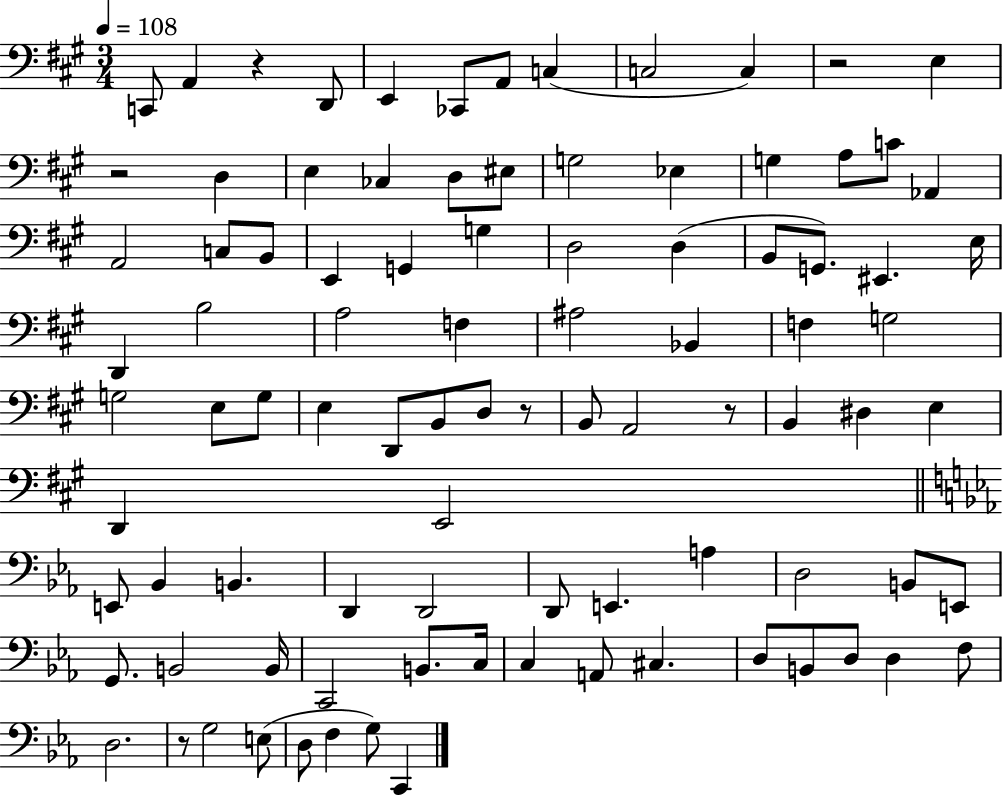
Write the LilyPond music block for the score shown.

{
  \clef bass
  \numericTimeSignature
  \time 3/4
  \key a \major
  \tempo 4 = 108
  c,8 a,4 r4 d,8 | e,4 ces,8 a,8 c4( | c2 c4) | r2 e4 | \break r2 d4 | e4 ces4 d8 eis8 | g2 ees4 | g4 a8 c'8 aes,4 | \break a,2 c8 b,8 | e,4 g,4 g4 | d2 d4( | b,8 g,8.) eis,4. e16 | \break d,4 b2 | a2 f4 | ais2 bes,4 | f4 g2 | \break g2 e8 g8 | e4 d,8 b,8 d8 r8 | b,8 a,2 r8 | b,4 dis4 e4 | \break d,4 e,2 | \bar "||" \break \key ees \major e,8 bes,4 b,4. | d,4 d,2 | d,8 e,4. a4 | d2 b,8 e,8 | \break g,8. b,2 b,16 | c,2 b,8. c16 | c4 a,8 cis4. | d8 b,8 d8 d4 f8 | \break d2. | r8 g2 e8( | d8 f4 g8) c,4 | \bar "|."
}